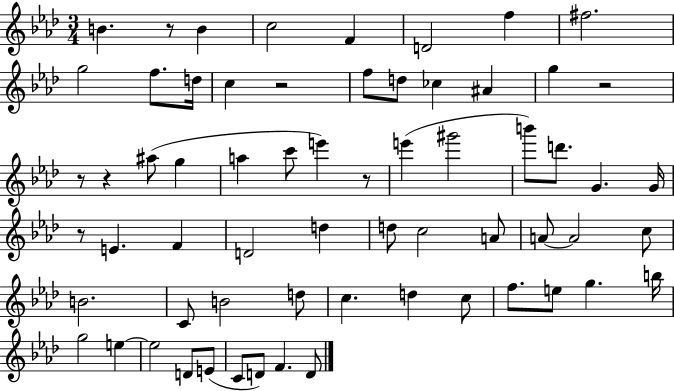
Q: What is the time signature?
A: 3/4